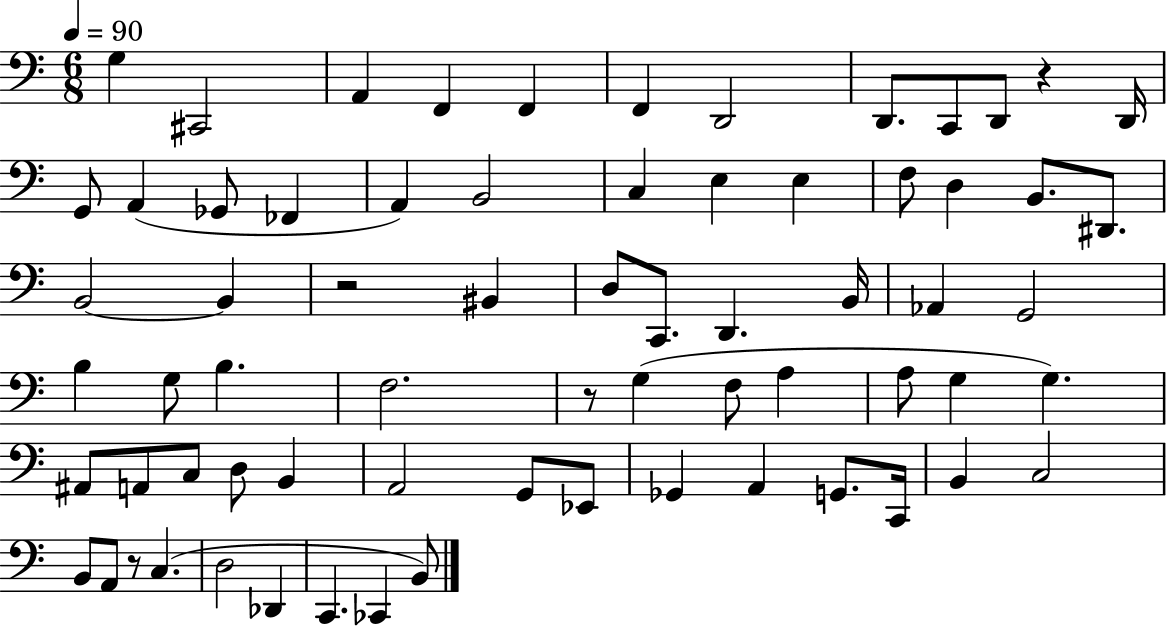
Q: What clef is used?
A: bass